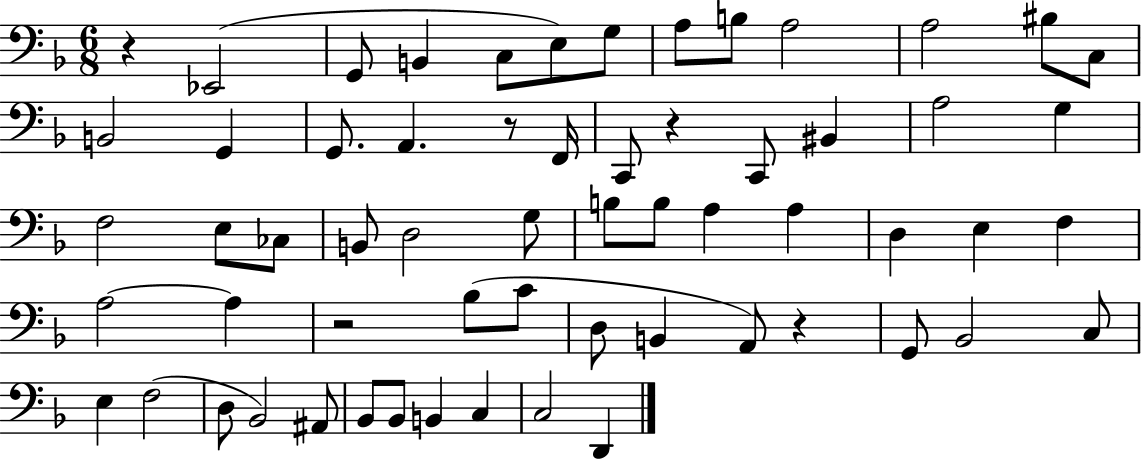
X:1
T:
M:6/8
L:1/8
K:F clef=bass
z2 (_E,,4 | G,, =B,,2 C, E,) G, | A, =B, A,4 | A,4 ^B, C, |
=B,,4 G,,2 | G,,3/2 A,,3 z F,,/2 | C,, z2 C,, ^B,,2 | A,4 G,2 |
F,4 E, _C, | =B,, D,4 G, | =B, =B, A,2 A,2 | D,2 E,2 F,2 |
A,4- A,2 | z4 (B, C | D, =B,,2 A,,) z2 | G,, B,,4 C, |
E,2 (F,4 | D, B,,4) ^A,, | B,, B,, =B,,2 C,2 | C,4 D,,2 |]